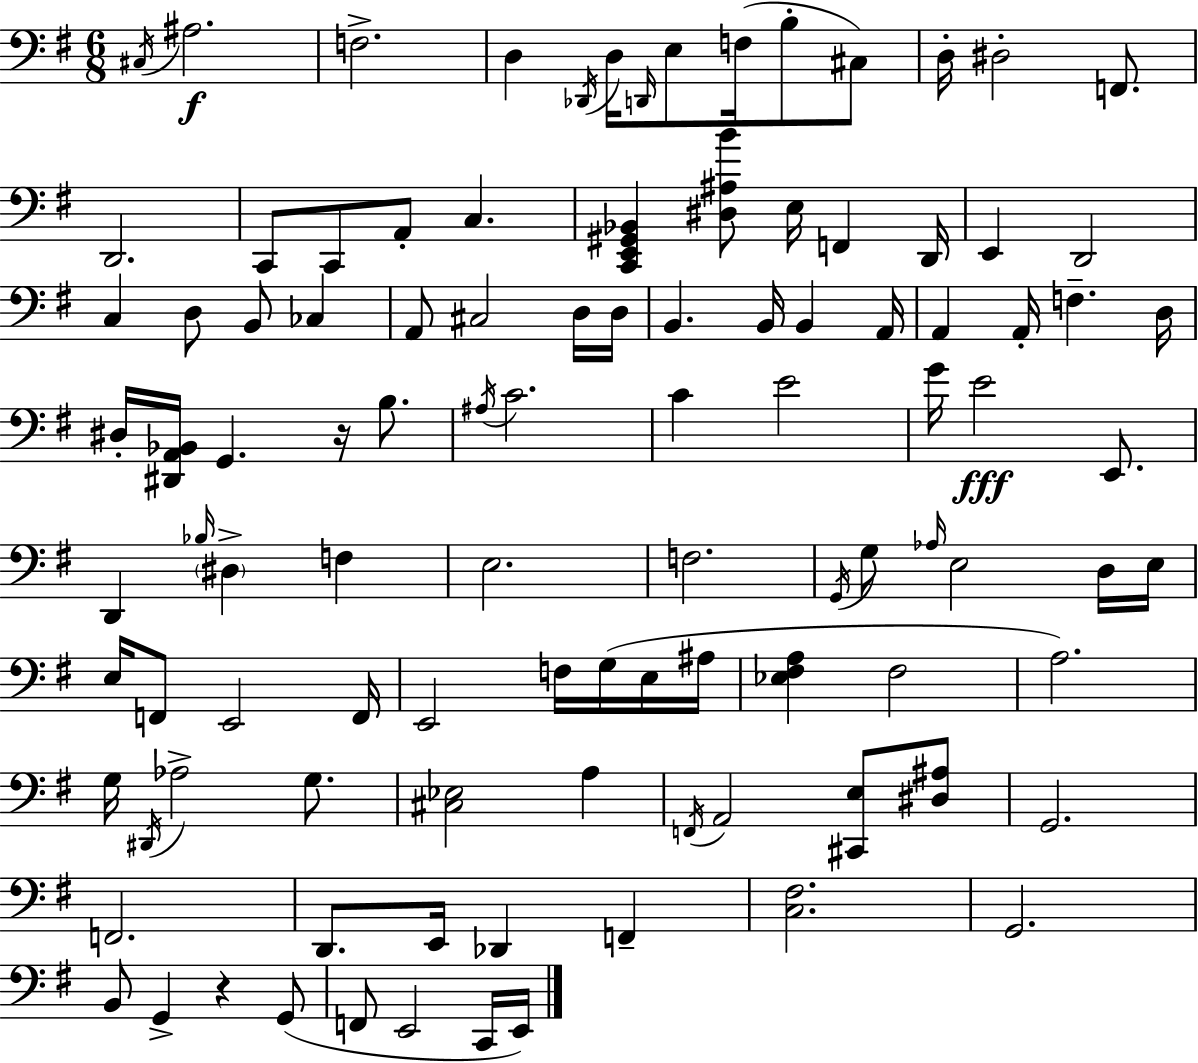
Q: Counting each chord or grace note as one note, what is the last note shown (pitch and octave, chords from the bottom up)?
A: E2